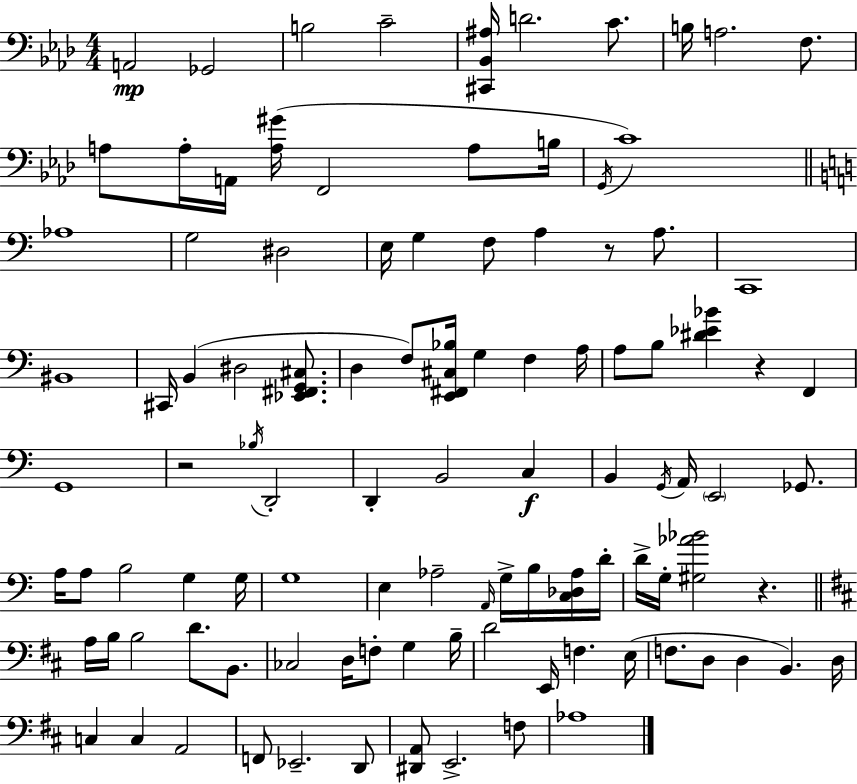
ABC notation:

X:1
T:
M:4/4
L:1/8
K:Ab clef=bass
!mp!=A,,4 _G,,4 | =B,4 !tenuto!C4 | [^C,,B,,^A,]/2 =D6 =C3/2 | =B,/2 =A,6 F,3/2 |
=A, .=A,/2 =A,,/2 ([=A,^G]/2 F,,4 =A, =B,/2 | {/G,,/2} C8) ||
K:Am clef=bass
_A,8 | G,4 ^D,4 | E,/2 G,2 F, A,2 z A,3/2 | C,,8 |
^B,,8 | ^C,,/2 (B,,2 ^D,4 [_E,,^F,,G,,^C,]3/2 | D,2 F,) [E,,^F,,^C,_B,]/2 G,2 =F,2 A,/2 | A, B, [^D_E_B]2 z2 F,,2 |
G,,8 | z4 {/_B,/2} .D,,4 | .D,,2 B,,4 !f!C,2 | B,,2 {/G,,/2} A,,/2 E,,4 _G,,3/2 |
A,/2 A, B,4 G,2 G,/2 | G,8 | E,2 !tenuto!_A,4 {=A,,/2} !accent!G,/2 B,/2 [C,_D,_A,]/2 .=D/2 | !accent!D/2 .G,/2 [^G,_A_B]4 z3 ||
K:D clef=bass
A,/2 B,/2 B,4 D3/2 B,,3/2 | _C,4 D,/2 .=F, G,2 !tenuto!B,/2 | D4 E,,/2 =F,3 (E,/2 | =F,3/2 D, D,2 B,,3) D,/2 |
=C,2 =C,2 A,,4 | =F,, !tenuto!_E,,6 D,, | [^D,,A,,] !accent!E,,6 =F, | _A,8 |]